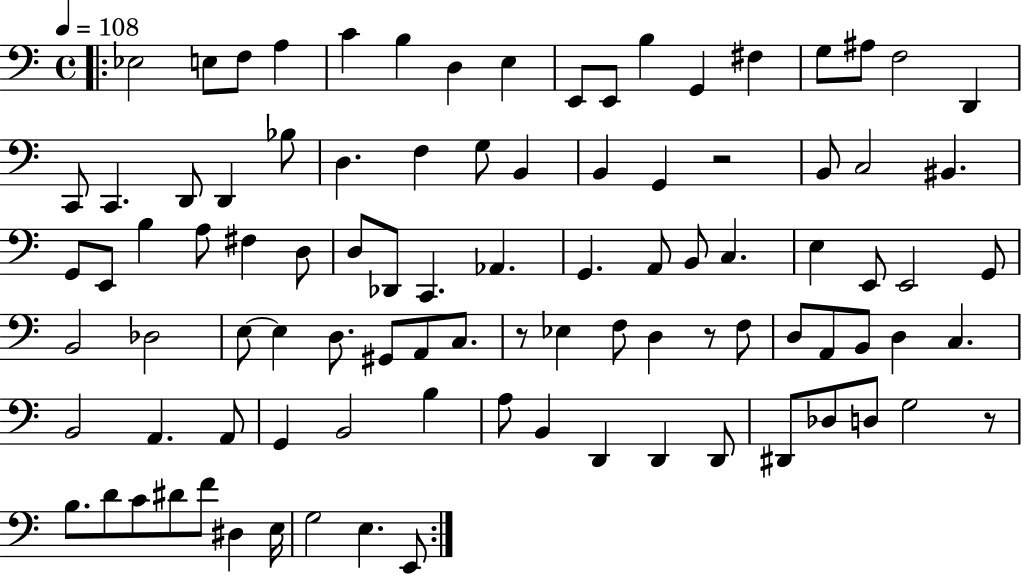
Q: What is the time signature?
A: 4/4